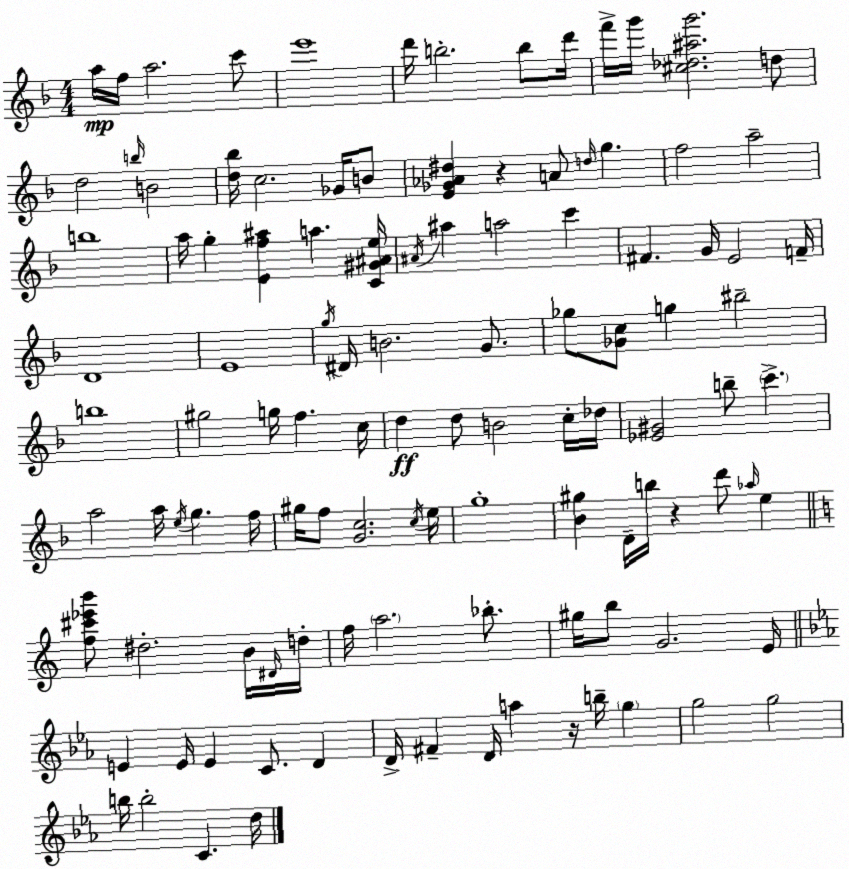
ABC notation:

X:1
T:
M:4/4
L:1/8
K:F
!mp!a/2 f/2 a6 c' | e'8 | d'/2 .=b6 =b d'/2 | !accent!f'/2 g'/2 [^c_d^ag']6 =d |
d4 {=b/2} =B4 | [db]/2 c6 _G/2 =B | [E_G_A^d]2 z2 =A {=d/2} =g3 | f4 !tenuto!a4 |
=b8 | a/2 .g2 [Ef^a]2 =a3 [C^G^Ae]/2 | {/^A/2} ^a2 =a4 c'2 | ^F3 G/2 E4 !tenuto!=F/2 |
D8 | E8 | {/g/2} ^D/2 =B6 G3/2 | _g [_Gc] =g2 !tenuto!^b4 |
=b8 | ^g4 =g/2 f3 c/2 | !ff!d2 d =B4 .c/2 _d/2 | [_E^G]4 !tenuto!=b !accent!c'3 |
a4 a/2 {/e/2} g3 f/2 | ^g/2 f [=Gc]6 {/c/2} e/2 | .g8 | [B^g]2 !tenuto!D/2 =b/2 z2 d' {_a/2} e2 ||
K:Am
[f^c'_e'b'] .^d6 B/2 {^D/2} .=d/2 | f/2 a6 ._b3/2 | ^g/2 b =G6 E/2 ||
K:Eb
=E2 =E/2 =E2 C3/2 D2 | !accent!D/2 !tenuto!^F2 D/2 =a2 z/2 !tenuto!=b/2 g2 | g4 g4 | =b/2 .=b4 C3 d/2 |]